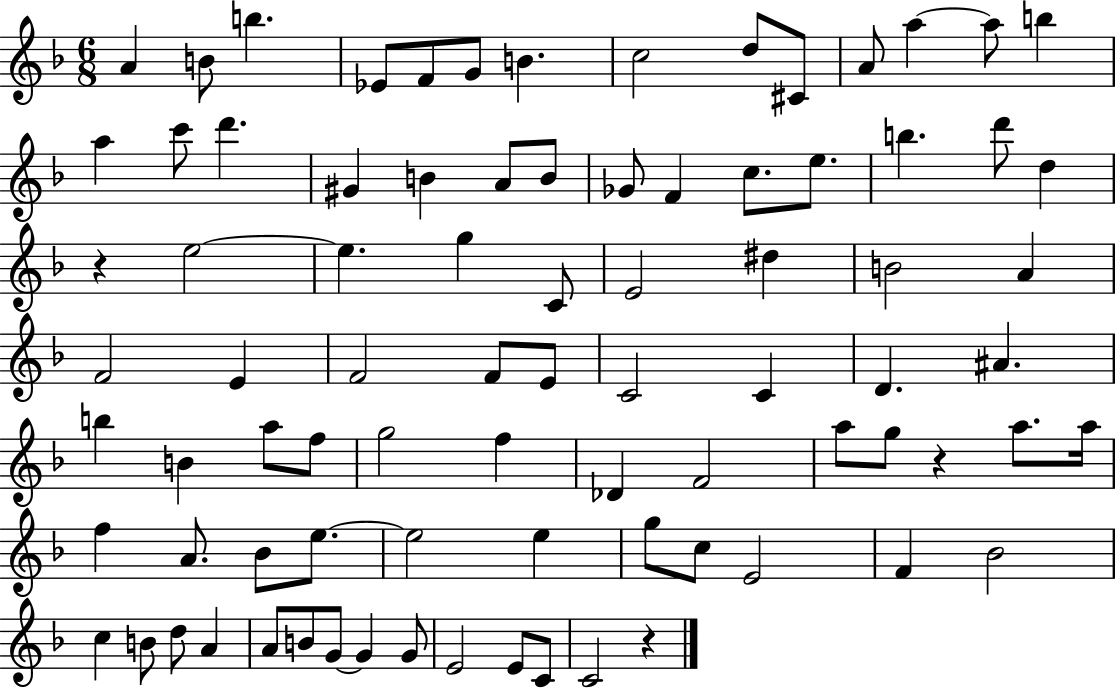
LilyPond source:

{
  \clef treble
  \numericTimeSignature
  \time 6/8
  \key f \major
  a'4 b'8 b''4. | ees'8 f'8 g'8 b'4. | c''2 d''8 cis'8 | a'8 a''4~ a''8 b''4 | \break a''4 c'''8 d'''4. | gis'4 b'4 a'8 b'8 | ges'8 f'4 c''8. e''8. | b''4. d'''8 d''4 | \break r4 e''2~ | e''4. g''4 c'8 | e'2 dis''4 | b'2 a'4 | \break f'2 e'4 | f'2 f'8 e'8 | c'2 c'4 | d'4. ais'4. | \break b''4 b'4 a''8 f''8 | g''2 f''4 | des'4 f'2 | a''8 g''8 r4 a''8. a''16 | \break f''4 a'8. bes'8 e''8.~ | e''2 e''4 | g''8 c''8 e'2 | f'4 bes'2 | \break c''4 b'8 d''8 a'4 | a'8 b'8 g'8~ g'4 g'8 | e'2 e'8 c'8 | c'2 r4 | \break \bar "|."
}